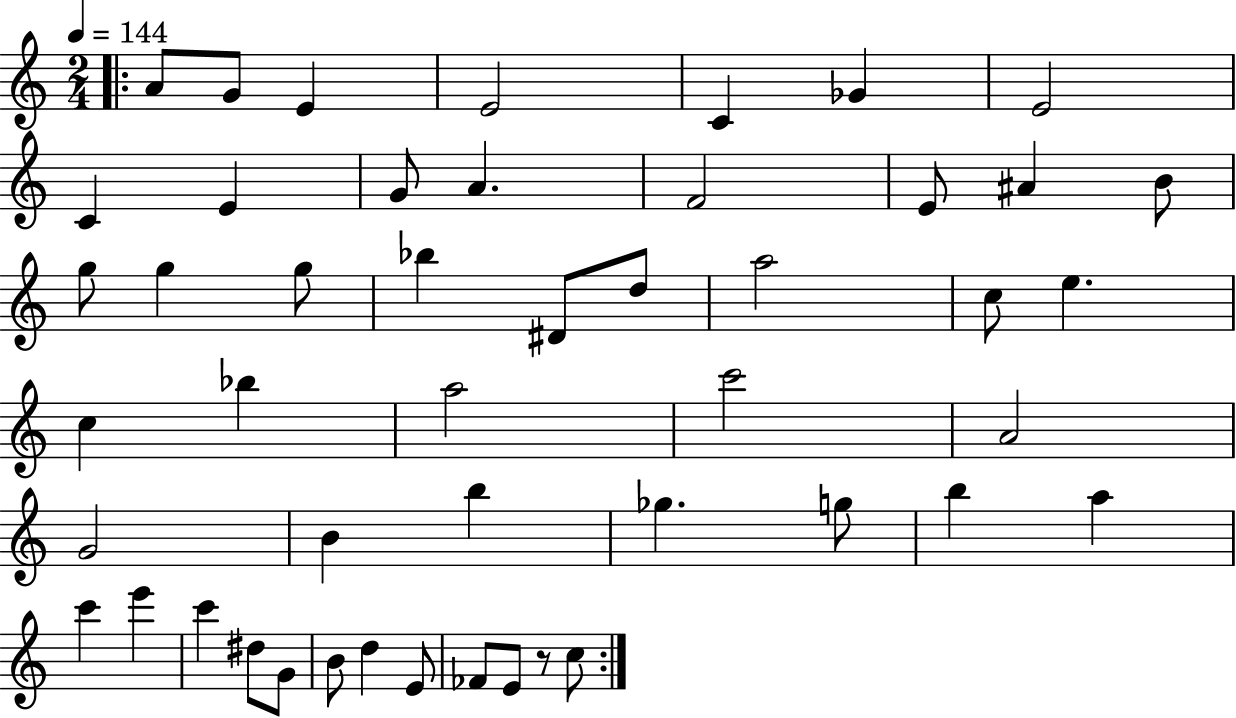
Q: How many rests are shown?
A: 1